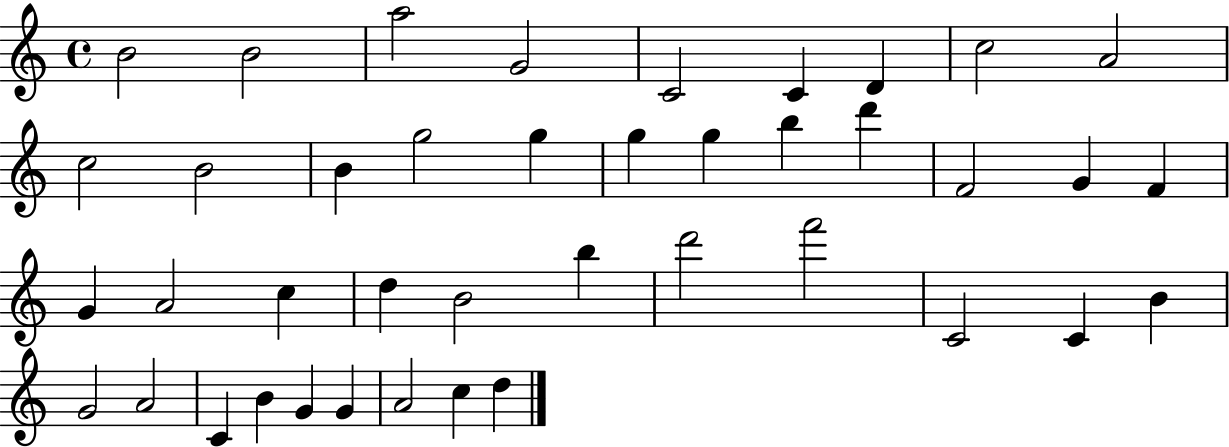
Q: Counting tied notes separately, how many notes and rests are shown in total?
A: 41